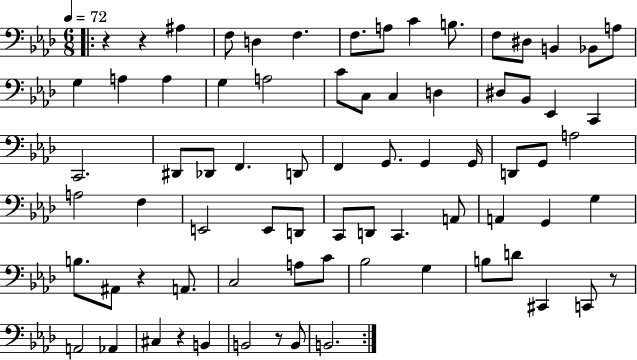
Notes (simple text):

R/q R/q A#3/q F3/e D3/q F3/q. F3/e. A3/e C4/q B3/e. F3/e D#3/e B2/q Bb2/e A3/e G3/q A3/q A3/q G3/q A3/h C4/e C3/e C3/q D3/q D#3/e Bb2/e Eb2/q C2/q C2/h. D#2/e Db2/e F2/q. D2/e F2/q G2/e. G2/q G2/s D2/e G2/e A3/h A3/h F3/q E2/h E2/e D2/e C2/e D2/e C2/q. A2/e A2/q G2/q G3/q B3/e. A#2/e R/q A2/e. C3/h A3/e C4/e Bb3/h G3/q B3/e D4/e C#2/q C2/e R/e A2/h Ab2/q C#3/q R/q B2/q B2/h R/e B2/e B2/h.